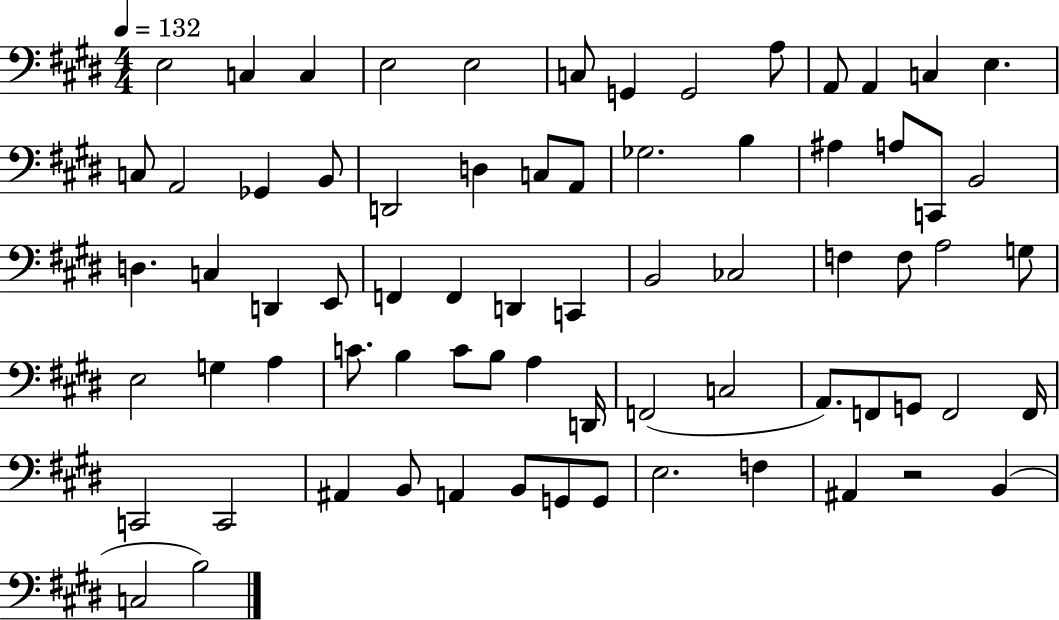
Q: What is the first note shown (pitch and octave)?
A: E3